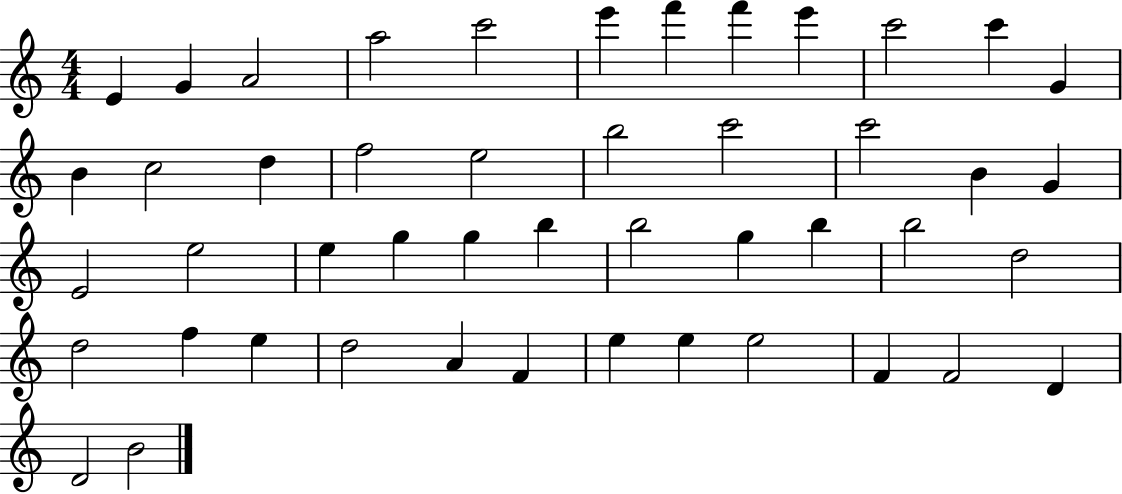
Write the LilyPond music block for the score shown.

{
  \clef treble
  \numericTimeSignature
  \time 4/4
  \key c \major
  e'4 g'4 a'2 | a''2 c'''2 | e'''4 f'''4 f'''4 e'''4 | c'''2 c'''4 g'4 | \break b'4 c''2 d''4 | f''2 e''2 | b''2 c'''2 | c'''2 b'4 g'4 | \break e'2 e''2 | e''4 g''4 g''4 b''4 | b''2 g''4 b''4 | b''2 d''2 | \break d''2 f''4 e''4 | d''2 a'4 f'4 | e''4 e''4 e''2 | f'4 f'2 d'4 | \break d'2 b'2 | \bar "|."
}